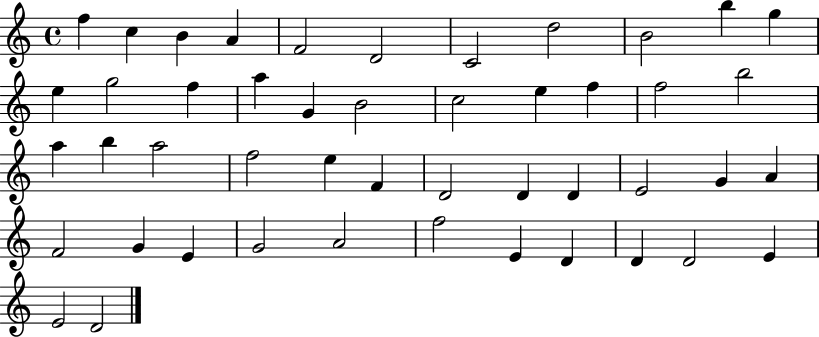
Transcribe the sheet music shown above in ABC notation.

X:1
T:
M:C
L:1/8
K:C
f2 c2 B2 A2 | F4 D4 | C4 d4 | B4 b2 g2 |
e2 g4 f2 | a2 G2 B4 | c4 e2 f2 | f4 b4 |
a2 b2 a4 | f4 e2 F2 | D4 D2 D2 | E4 G2 A2 |
F4 G2 E2 | G4 A4 | f4 E2 D2 | D2 D4 E2 |
E4 D4 |]